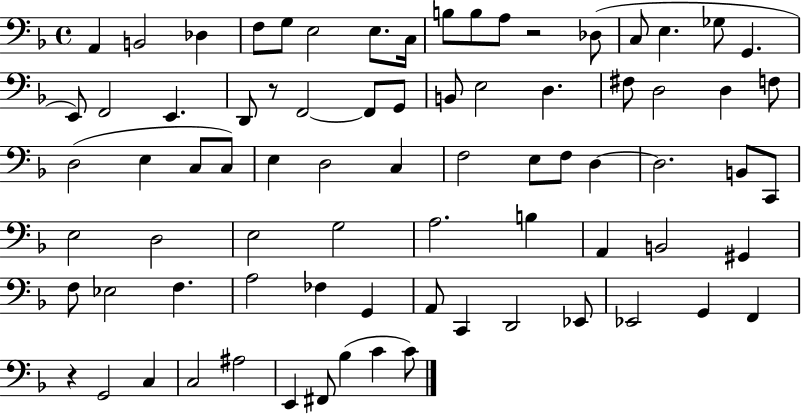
A2/q B2/h Db3/q F3/e G3/e E3/h E3/e. C3/s B3/e B3/e A3/e R/h Db3/e C3/e E3/q. Gb3/e G2/q. E2/e F2/h E2/q. D2/e R/e F2/h F2/e G2/e B2/e E3/h D3/q. F#3/e D3/h D3/q F3/e D3/h E3/q C3/e C3/e E3/q D3/h C3/q F3/h E3/e F3/e D3/q D3/h. B2/e C2/e E3/h D3/h E3/h G3/h A3/h. B3/q A2/q B2/h G#2/q F3/e Eb3/h F3/q. A3/h Fb3/q G2/q A2/e C2/q D2/h Eb2/e Eb2/h G2/q F2/q R/q G2/h C3/q C3/h A#3/h E2/q F#2/e Bb3/q C4/q C4/e